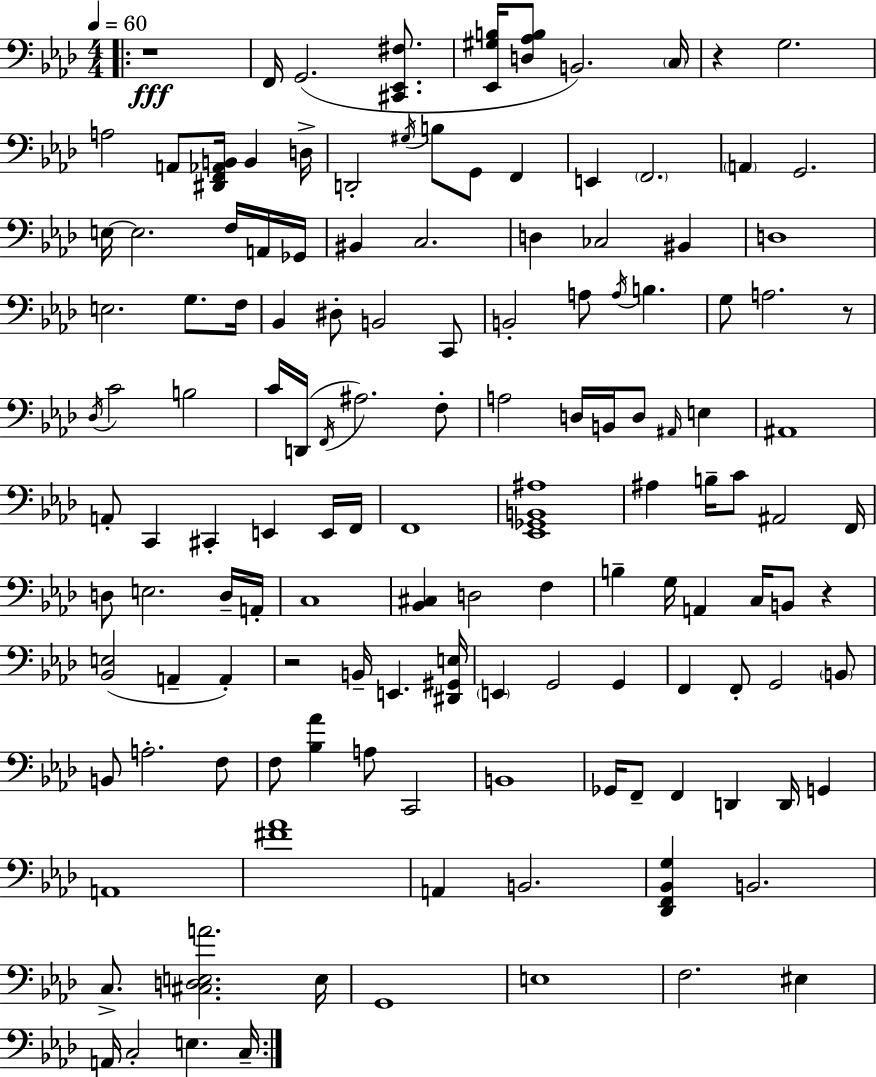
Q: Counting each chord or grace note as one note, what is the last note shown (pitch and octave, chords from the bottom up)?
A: C3